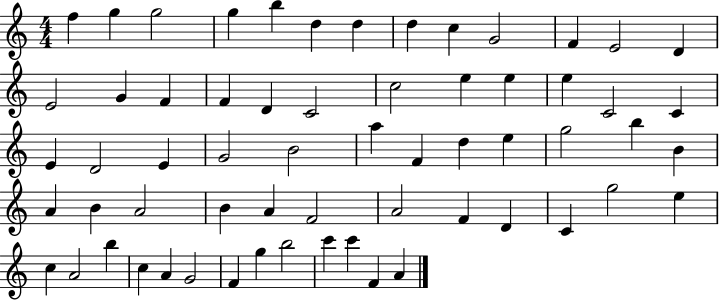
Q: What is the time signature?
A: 4/4